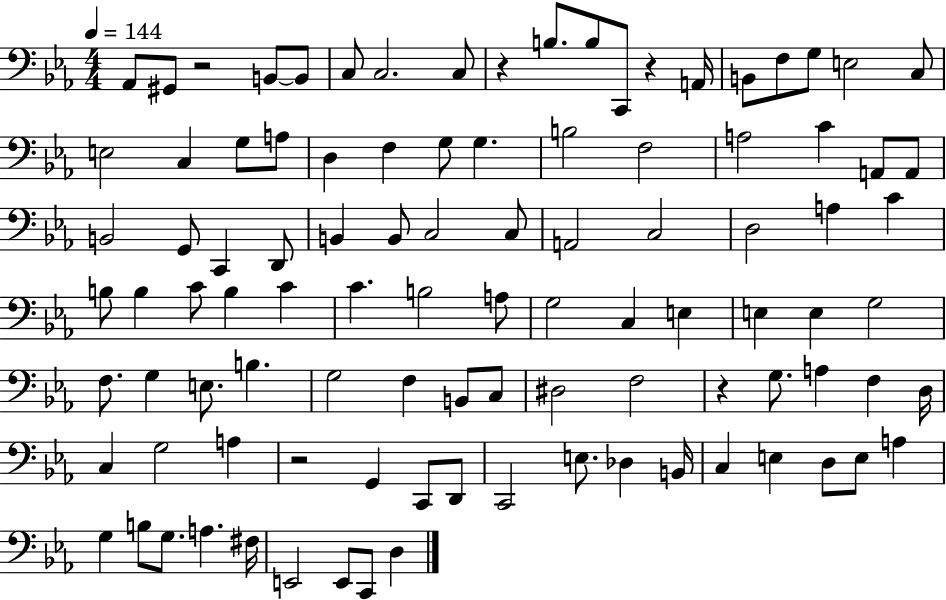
X:1
T:
M:4/4
L:1/8
Q:1/4=144
K:Eb clef=bass
A,, ^G,, z4 =B,,- =B,, | C, C,6 C, | z2 =B,3/2 =B, C,, z2 =A,,/2 | =B,, F, G, =E,4 C, |
=E,4 C,2 G, =A, | D,2 F,2 G, G,3 | =B,4 F,4 | =A,4 C2 =A,, =A,, |
=B,,4 G,, C,,2 D,, | =B,,2 =B,, C,4 C, | =A,,4 C,4 | D,4 =A,2 C2 |
=B, =B,2 C =B,2 C2 | C3 =B,4 =A, | G,4 C,2 =E,2 | =E,2 =E,2 G,4 |
F,3/2 G,2 =E,3/2 =B,3 | G,4 F,2 =B,, C, | ^D,4 F,4 | z2 G,3/2 =A,2 F,2 D,/2 |
C,2 G,4 =A,2 | z4 G,,2 C,, D,, | C,,4 =E,3/2 _D,2 =B,,/2 | C,2 =E,2 D, =E, =A,2 |
G,2 =B, G,3/2 =A,3 ^F,/2 | =E,,4 =E,, C,, D,2 |]